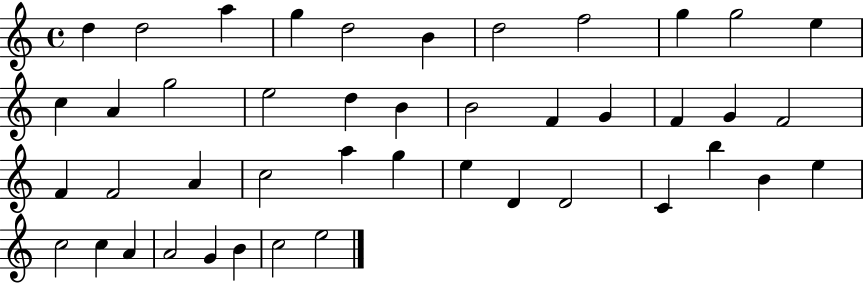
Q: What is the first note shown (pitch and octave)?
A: D5